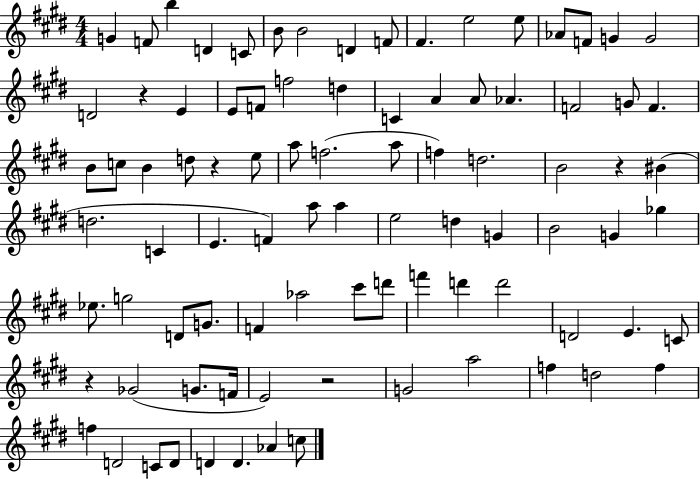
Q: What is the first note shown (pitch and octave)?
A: G4